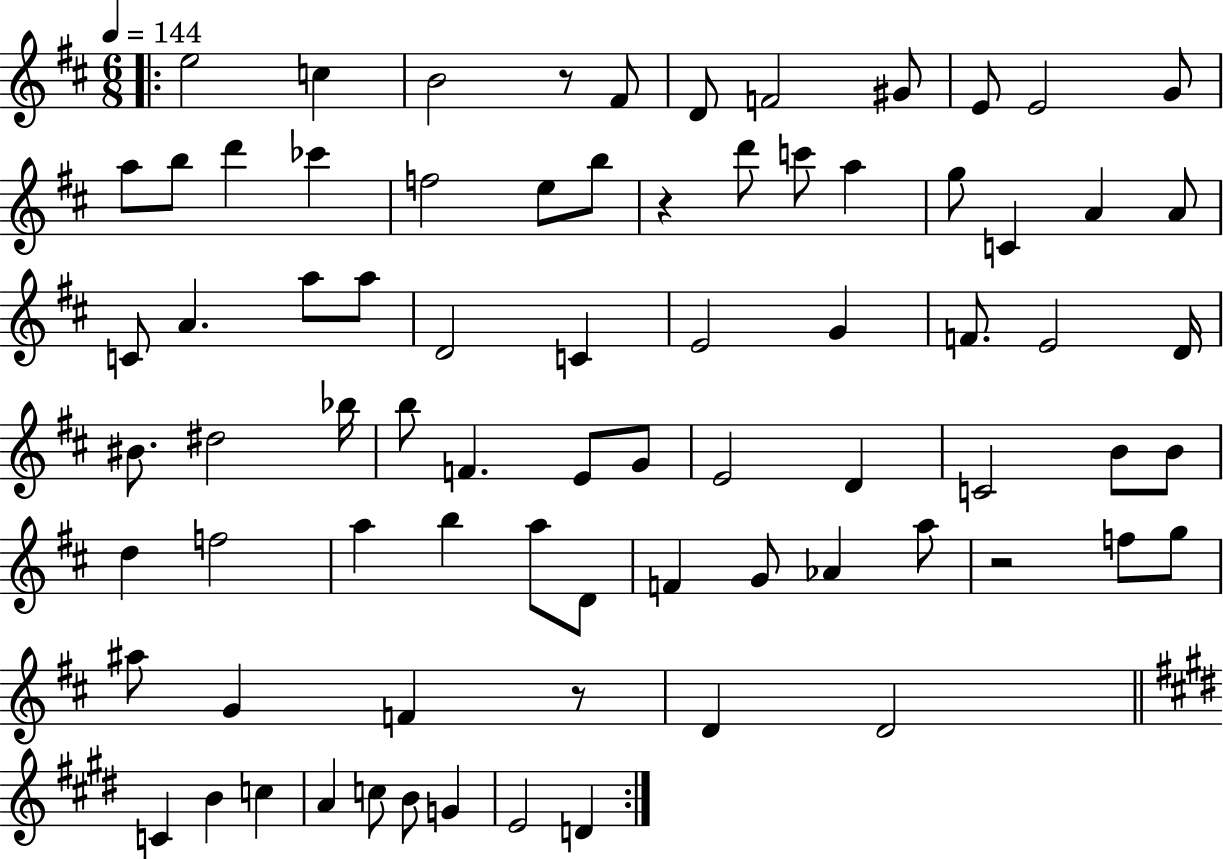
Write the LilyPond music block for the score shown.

{
  \clef treble
  \numericTimeSignature
  \time 6/8
  \key d \major
  \tempo 4 = 144
  \repeat volta 2 { \bar ".|:" e''2 c''4 | b'2 r8 fis'8 | d'8 f'2 gis'8 | e'8 e'2 g'8 | \break a''8 b''8 d'''4 ces'''4 | f''2 e''8 b''8 | r4 d'''8 c'''8 a''4 | g''8 c'4 a'4 a'8 | \break c'8 a'4. a''8 a''8 | d'2 c'4 | e'2 g'4 | f'8. e'2 d'16 | \break bis'8. dis''2 bes''16 | b''8 f'4. e'8 g'8 | e'2 d'4 | c'2 b'8 b'8 | \break d''4 f''2 | a''4 b''4 a''8 d'8 | f'4 g'8 aes'4 a''8 | r2 f''8 g''8 | \break ais''8 g'4 f'4 r8 | d'4 d'2 | \bar "||" \break \key e \major c'4 b'4 c''4 | a'4 c''8 b'8 g'4 | e'2 d'4 | }
}